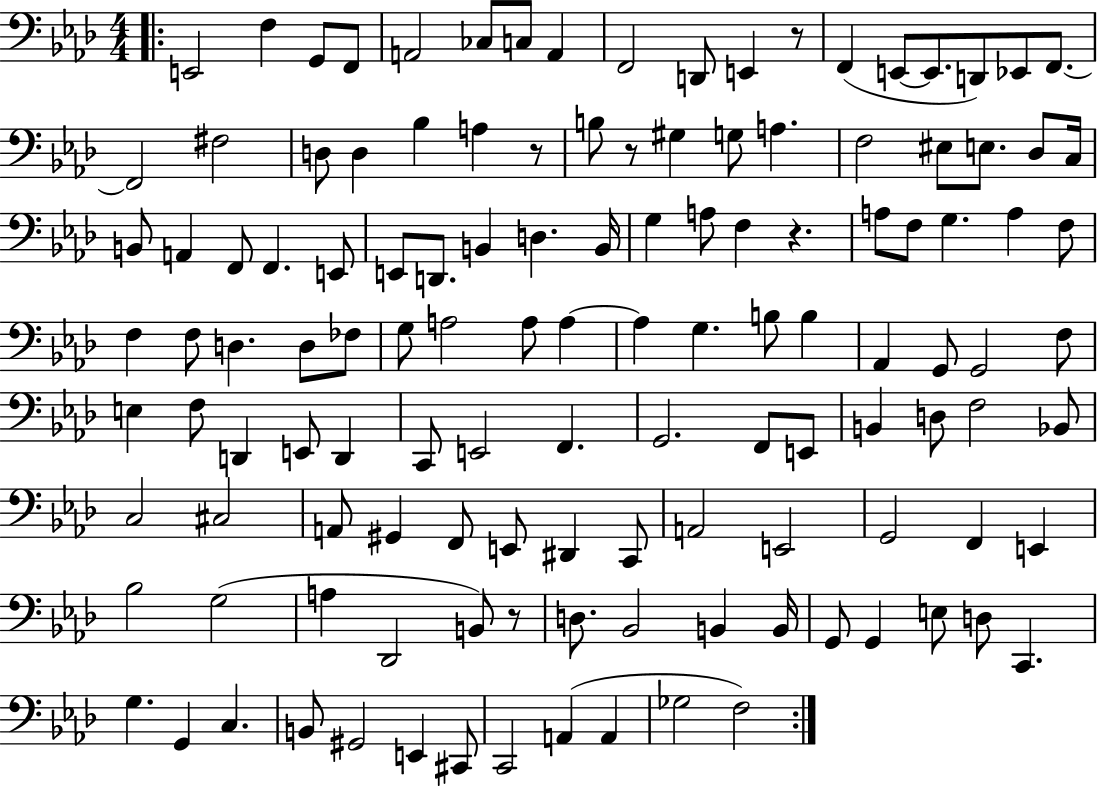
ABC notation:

X:1
T:
M:4/4
L:1/8
K:Ab clef=bass
|: =E,,4 F,2 G,, F,, | =A,,4 _C, =C, =A,,2 | F,,4 =D,, =E,,2 z | (F,,2 =E,,- =E,,3/2 =D,,) _E,, F,,3/2- |
F,,4 ^F,4 | =D, =D,2 B,2 =A,2 z | =B, z ^G,2 =G, =A,3 | F,4 ^E, =E,3/2 D, C,/2 |
=B,, =A,,2 F,, F,,3 =E,, | =E,, =D,,3/2 =B,,2 =D,3 =B,,/2 | G,2 =A, F,2 z3 | =A, F, G,3 =A,2 F, |
F,2 F, =D,3 =D, _F, | G, =A,4 =A, =A,2- | =A,2 G,3 =B, =B,2 | A,,2 G,, G,,4 F, |
=E,2 F, =D,,2 =E,, =D,,2 | C,, =E,,4 F,,3 | G,,6 F,, =E,, | =B,,2 =D, F,4 _B,, |
C,4 ^C,4 | =A,, ^G,,2 F,, =E,, ^D,,2 C,, | =A,,4 =E,,4 | G,,4 F,,2 =E,,2 |
B,4 (G,4 | =A,2 D,,4 =B,,) z | =D,3/2 B,,4 =B,,2 =B,,/2 | G,, G,,2 =E, =D, C,,3 |
G,3 G,,2 C,3 | =B,, ^G,,4 =E,,2 ^C,, | C,,4 (=A,,2 =A,,2 | _G,4 F,4) :|